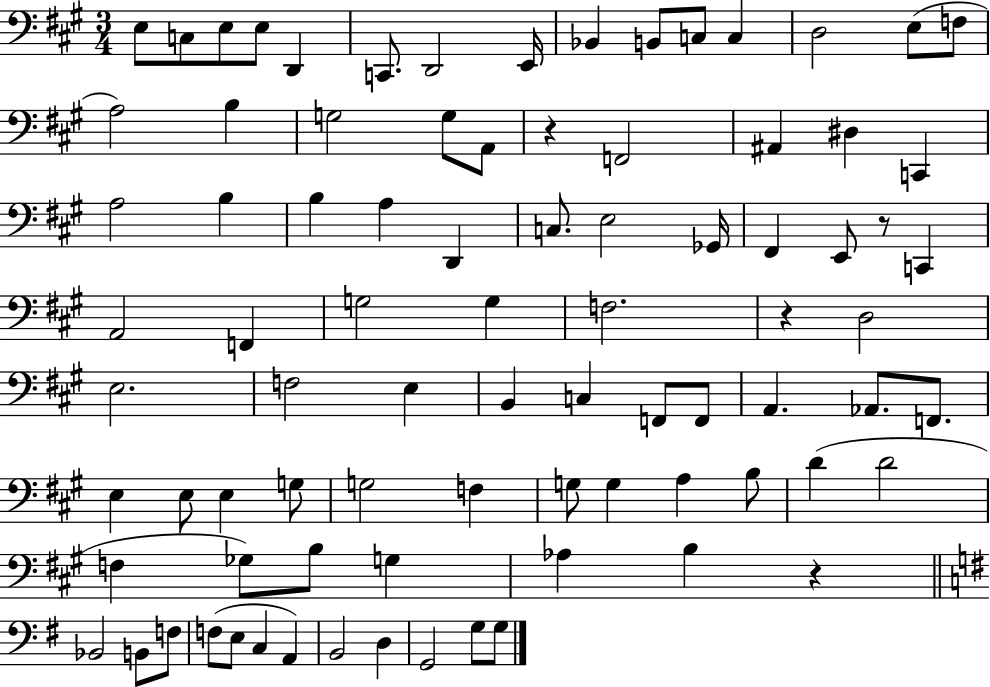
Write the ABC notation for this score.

X:1
T:
M:3/4
L:1/8
K:A clef=bass
E, =C, E, E, D,,2 | =C,,3/2 D,,4 E,,/2 | _B,,2 =B,, =C, =C,2 | D,4 (E, =F, |
A,4) B,2 | =G,4 =G, A,, | z2 =F,,4 | ^A,,2 ^D,2 =C,,2 |
A,4 B,2 | B,2 A,2 D,,2 | =C,3/2 E,4 _G,,/2 | F,,2 E,, z =C,,2 |
A,,4 =F,,2 | =G,4 =G,2 | =F,6 | z2 D,4 |
E,6 | =F,4 E,2 | B,,2 =C,2 =F,, =F,, | A,,3 _A,,3/2 =F,,3/2 |
E,2 E, E,2 =G, | =G,4 =F,2 | =G, =G,2 A,2 B, | (D2 D4 |
=F,2 _G,) B, =G,2 | _A,2 B,2 z2 ||
K:G clef=bass
_B,,4 =B,, =F, | (=F, E, C,2 A,,2) | B,,4 D,2 | G,,4 G, G, |]